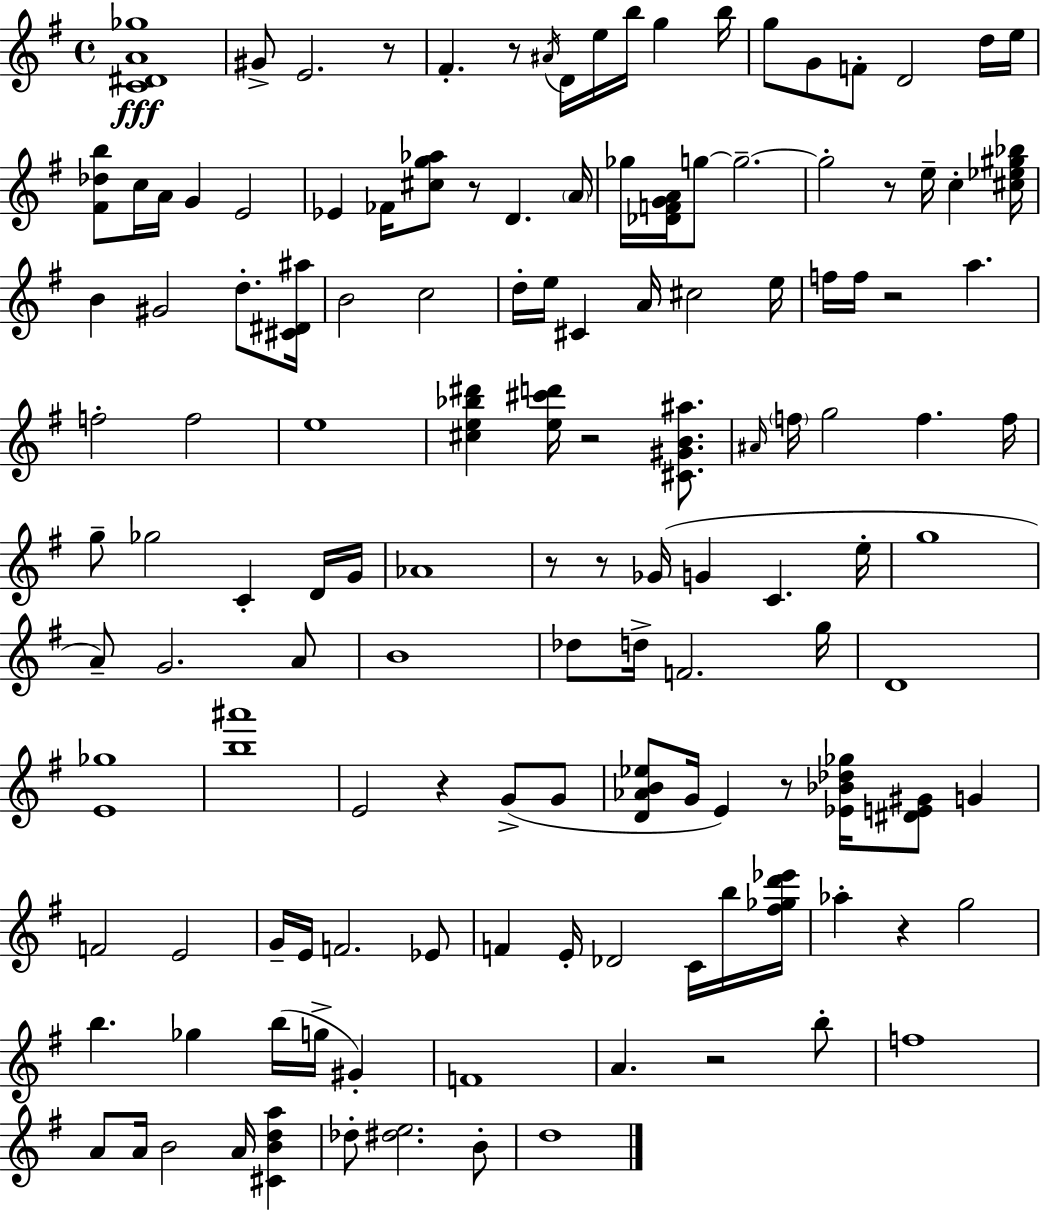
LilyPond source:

{
  \clef treble
  \time 4/4
  \defaultTimeSignature
  \key e \minor
  <c' dis' a' ges''>1\fff | gis'8-> e'2. r8 | fis'4.-. r8 \acciaccatura { ais'16 } d'16 e''16 b''16 g''4 b''16 | g''8 g'8 f'8-. d'2 d''16 e''16 | \break <fis' des'' b''>8 c''16 a'16 g'4 e'2 | ees'4 fes'16 <cis'' g'' aes''>8 r8 d'4. \parenthesize a'16 | ges''16 <des' f' g' a'>16 g''8~ g''2.--~ | g''2-. r8 e''16-- c''4-. <cis'' ees'' gis'' bes''>16 | \break b'4 gis'2 d''8.-. <cis' dis' ais''>16 | b'2 c''2 | d''16-. e''16 cis'4 a'16 cis''2 e''16 | f''16 f''16 r2 a''4. | \break f''2-. f''2 | e''1 | <cis'' e'' bes'' dis'''>4 <e'' cis''' d'''>16 r2 <cis' gis' b' ais''>8. | \grace { ais'16 } \parenthesize f''16 g''2 f''4. f''16 | \break g''8-- ges''2 c'4-. d'16 g'16 | aes'1 | r8 r8 ges'16( g'4 c'4. e''16-. | g''1 | \break a'8--) g'2. a'8 | b'1 | des''8 d''16-> f'2. g''16 | d'1 | \break <e' ges''>1 | <b'' ais'''>1 | e'2 r4 g'8->( g'8 | <d' aes' b' ees''>8 g'16 e'4) r8 <ees' bes' des'' ges''>16 <dis' e' gis'>8 g'4 | \break f'2 e'2 | g'16-- e'16 f'2. ees'8 | f'4 e'16-. des'2 c'16 b''16 <fis'' ges'' d''' ees'''>16 | aes''4-. r4 g''2 | \break b''4. ges''4 b''16( g''16-> gis'4-.) | f'1 | a'4. r2 b''8-. | f''1 | \break a'8 a'16 b'2 a'16 <cis' b' d'' a''>4 | des''8-. <dis'' e''>2. b'8-. | d''1 | \bar "|."
}